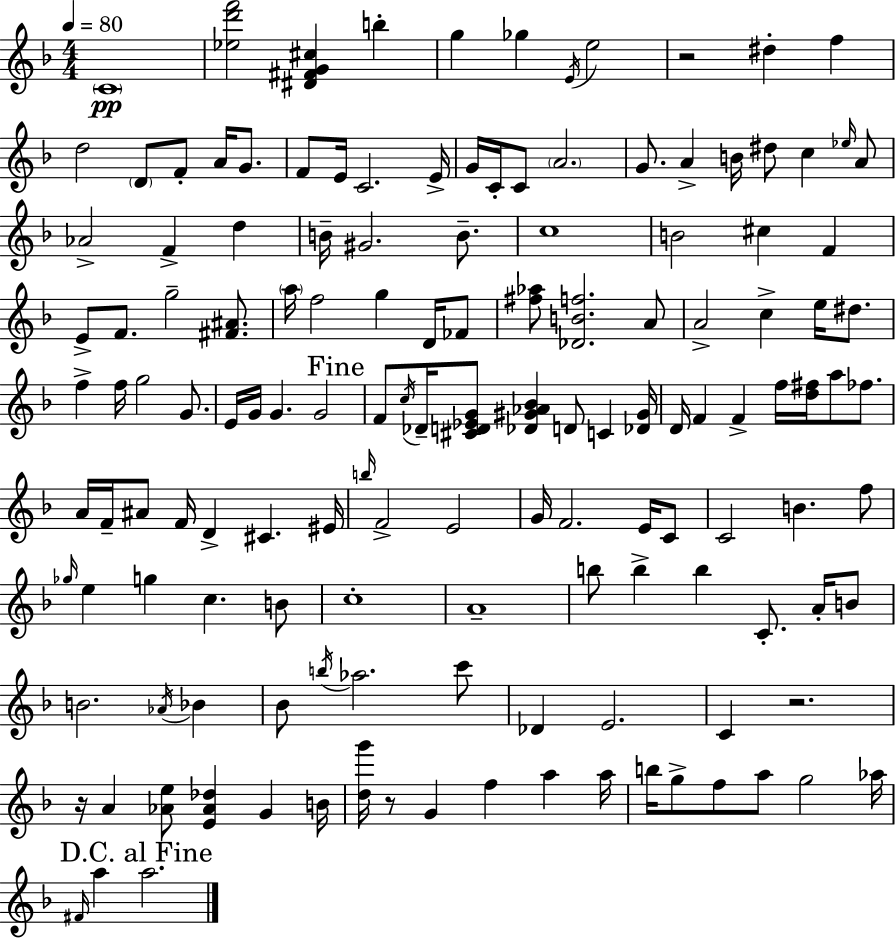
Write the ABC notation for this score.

X:1
T:
M:4/4
L:1/8
Q:1/4=80
K:F
!pp!C8 | [_ed'f']4 [^D^FG^c]2 .=b2 | g2 _g2 {/E/2} e4 | z4 .^d2 f2 |
d4 D .F A/2 G3/2 | F E/2 C6 !accent!E/2 | G/2 .C/2 C A6 | G3/2 !accent!A2 =B/2 ^d c2 {_e/2} A |
!accent!_A4 !accent!F2 d2 | !tenuto!=B/2 ^G6 !tenuto!=B3/2 | c8 | =B4 ^c2 F2 |
!accent!E F3/2 !tenuto!g4 [^F^A]3/2 | a/2 f4 g2 D/2 _F | [^f_a] [_D=B=f]6 =A | !accent!A4 !accent!c2 e/2 ^d3/2 |
!accent!f2 f/2 g4 G3/2 | E/2 G/2 G3 G4 "^Fine"| F {/c/2} !tenuto!_D/2 [^C=D_EG] [_D^G_AB]2 =D =C2 [_D^G]/2 | D/2 F2 !accent!F2 f/2 [d^f]/2 a _f3/2 |
A/2 !tenuto!F/2 ^A F/2 !accent!D2 ^C3 ^E/2 | {=b/2} !accent!F4 E4 | G/2 F6 E/2 C | C4 =B3 f |
{_g/2} e2 =g2 c3 =B | .c8 | !tenuto!A8 | =b !accent!=b2 =b2 .C3/2 .A/2 =B |
=B6 {/_A/2} _B2 | B {/=b/2} _a6 c' | _D2 E6 | C2 z6 |
z/2 A2 [_Ae] [E_A_d]2 G2 =B/2 | [dg']/2 z G2 f2 a2 a/2 | =b/2 !accent!g f a g4 _a/2 | {^F/2} a2 a6 "^D.C. al Fine"|]